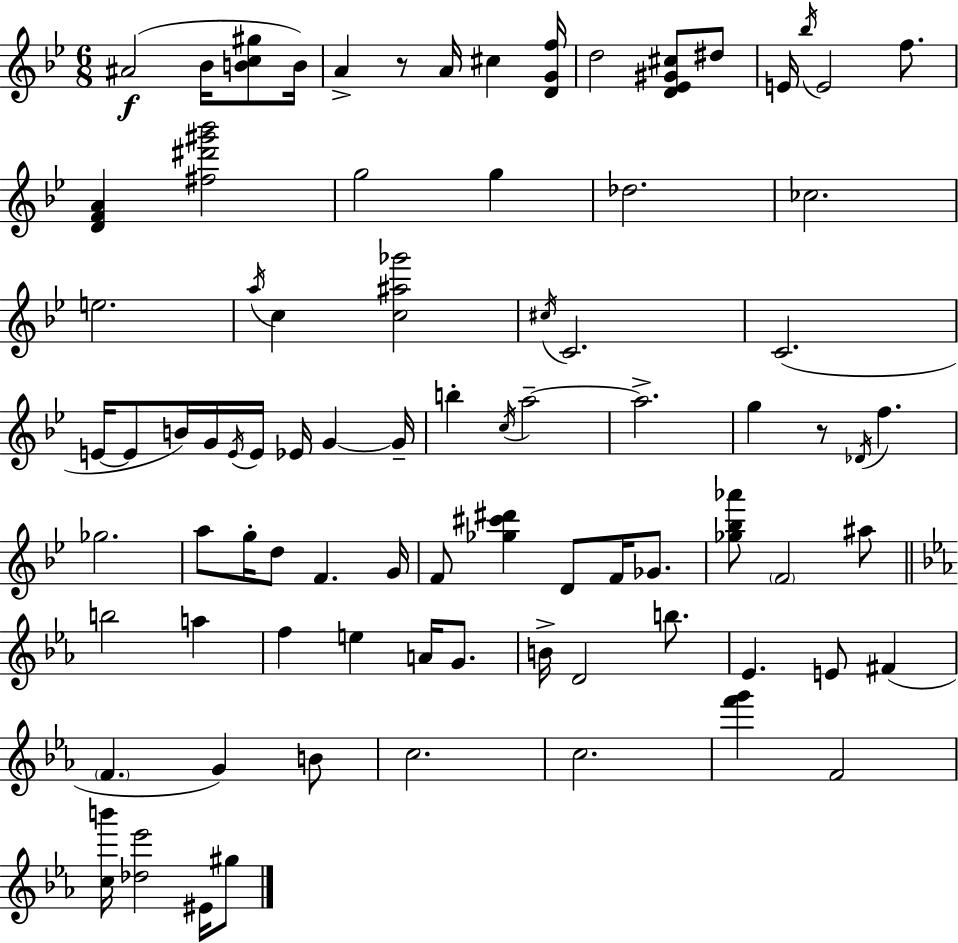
A#4/h Bb4/s [B4,C5,G#5]/e B4/s A4/q R/e A4/s C#5/q [D4,G4,F5]/s D5/h [D4,Eb4,G#4,C#5]/e D#5/e E4/s {Bb5/s} E4/h F5/e. [D4,F4,A4]/q [F#5,D#6,G#6,Bb6]/h G5/h G5/q Db5/h. Cb5/h. E5/h. {A5/s} C5/q [C5,A#5,Gb6]/h {C#5/s} C4/h. C4/h. E4/s E4/e B4/s G4/s {E4/s} E4/s Eb4/s G4/q G4/s B5/q {C5/s} A5/h A5/h. G5/q R/e {Db4/s} F5/q. Gb5/h. A5/e G5/s D5/e F4/q. G4/s F4/e [Gb5,C#6,D#6]/q D4/e F4/s Gb4/e. [Gb5,Bb5,Ab6]/e F4/h A#5/e B5/h A5/q F5/q E5/q A4/s G4/e. B4/s D4/h B5/e. Eb4/q. E4/e F#4/q F4/q. G4/q B4/e C5/h. C5/h. [F6,G6]/q F4/h [C5,B6]/s [Db5,Eb6]/h E#4/s G#5/e